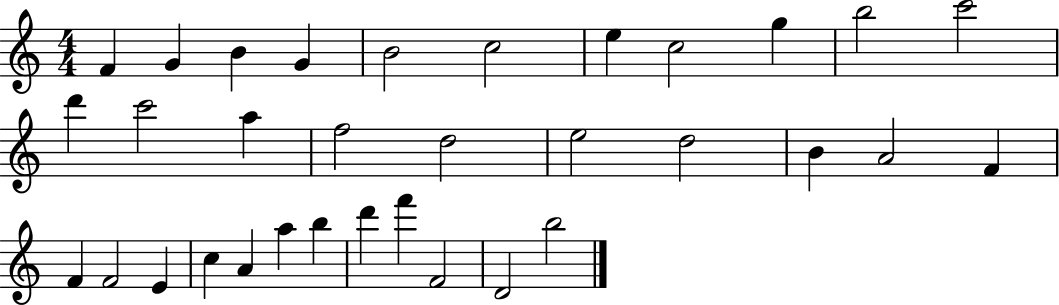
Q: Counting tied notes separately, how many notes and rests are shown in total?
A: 33